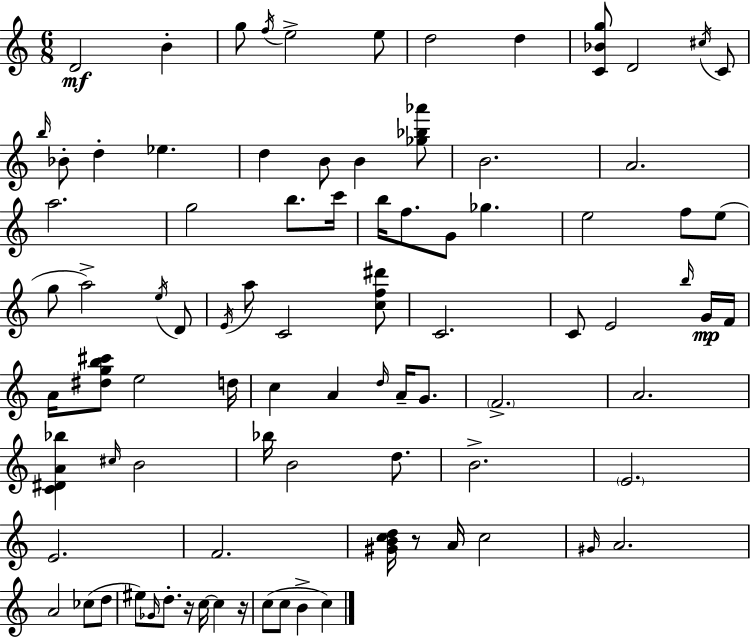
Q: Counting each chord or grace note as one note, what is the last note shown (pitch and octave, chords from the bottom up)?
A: C5